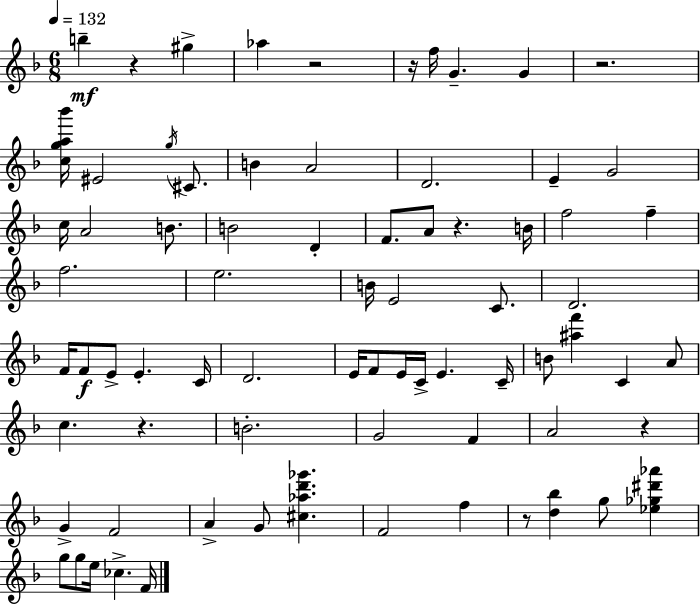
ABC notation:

X:1
T:
M:6/8
L:1/8
Q:1/4=132
K:Dm
!mf!!tenuto!=b2 z2 !accent!^g2 | _a2 z4 | z/2 f/2 !tenuto!G3 G2 | z6 |
[cgab']/2 ^E4 {/g/2} ^C3/2 | =B2 A4 | D6 | !tenuto!E2 G4 |
c/2 A4 =B3/2 | =B4 .D2 | F3/2 A z3 =B/2 | f4 !tenuto!f2 |
f6 | e6 | =B/2 E4 C3/2 | D6 |
F/2 !f!F !accent!E .E3 C/2 | D6 | E/2 F E/2 !accent!C/2 E3 !tenuto!C/2 | =B [^af']2 C2 =A |
c3 z3 | .=B6 | G4 F2 | A4 z2 |
!accent!G2 F4 | !accent!A2 G [^c_ad'_g']3 | F4 f2 | z [db]2 g [_e_g^d'_a']2 |
g g e/2 !accent!_c3 F/2 |]